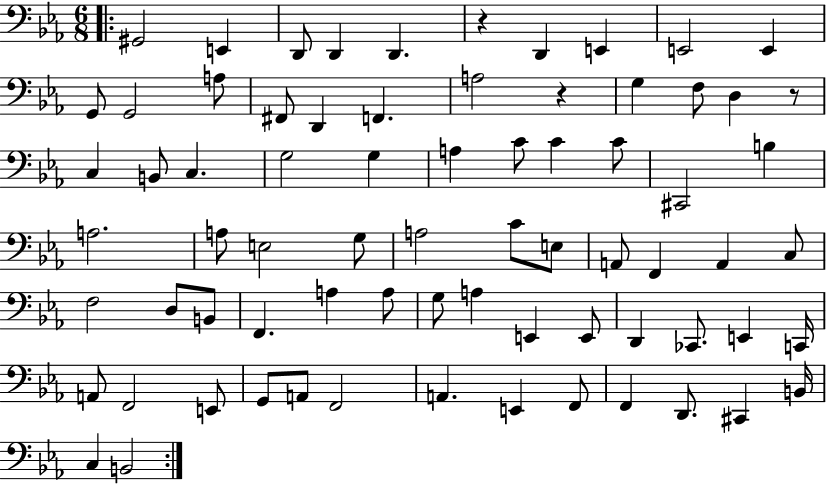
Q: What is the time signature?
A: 6/8